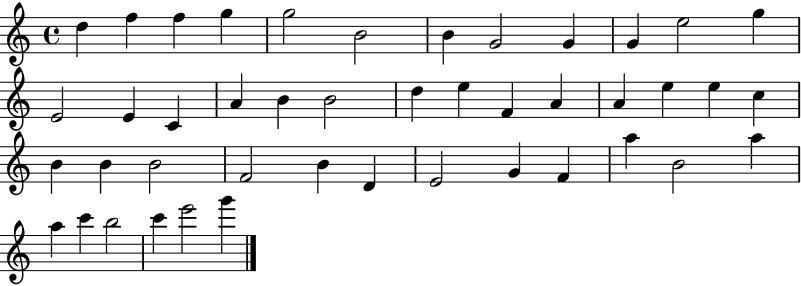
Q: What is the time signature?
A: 4/4